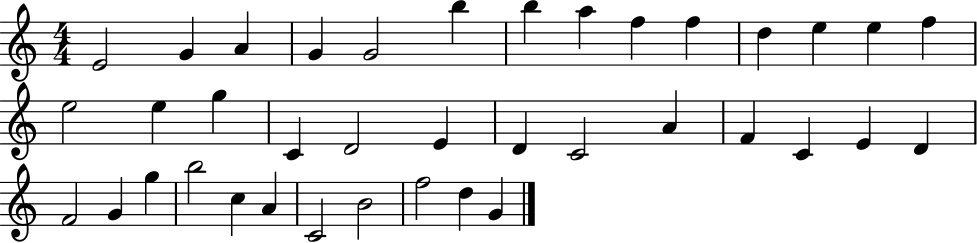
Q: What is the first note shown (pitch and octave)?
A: E4